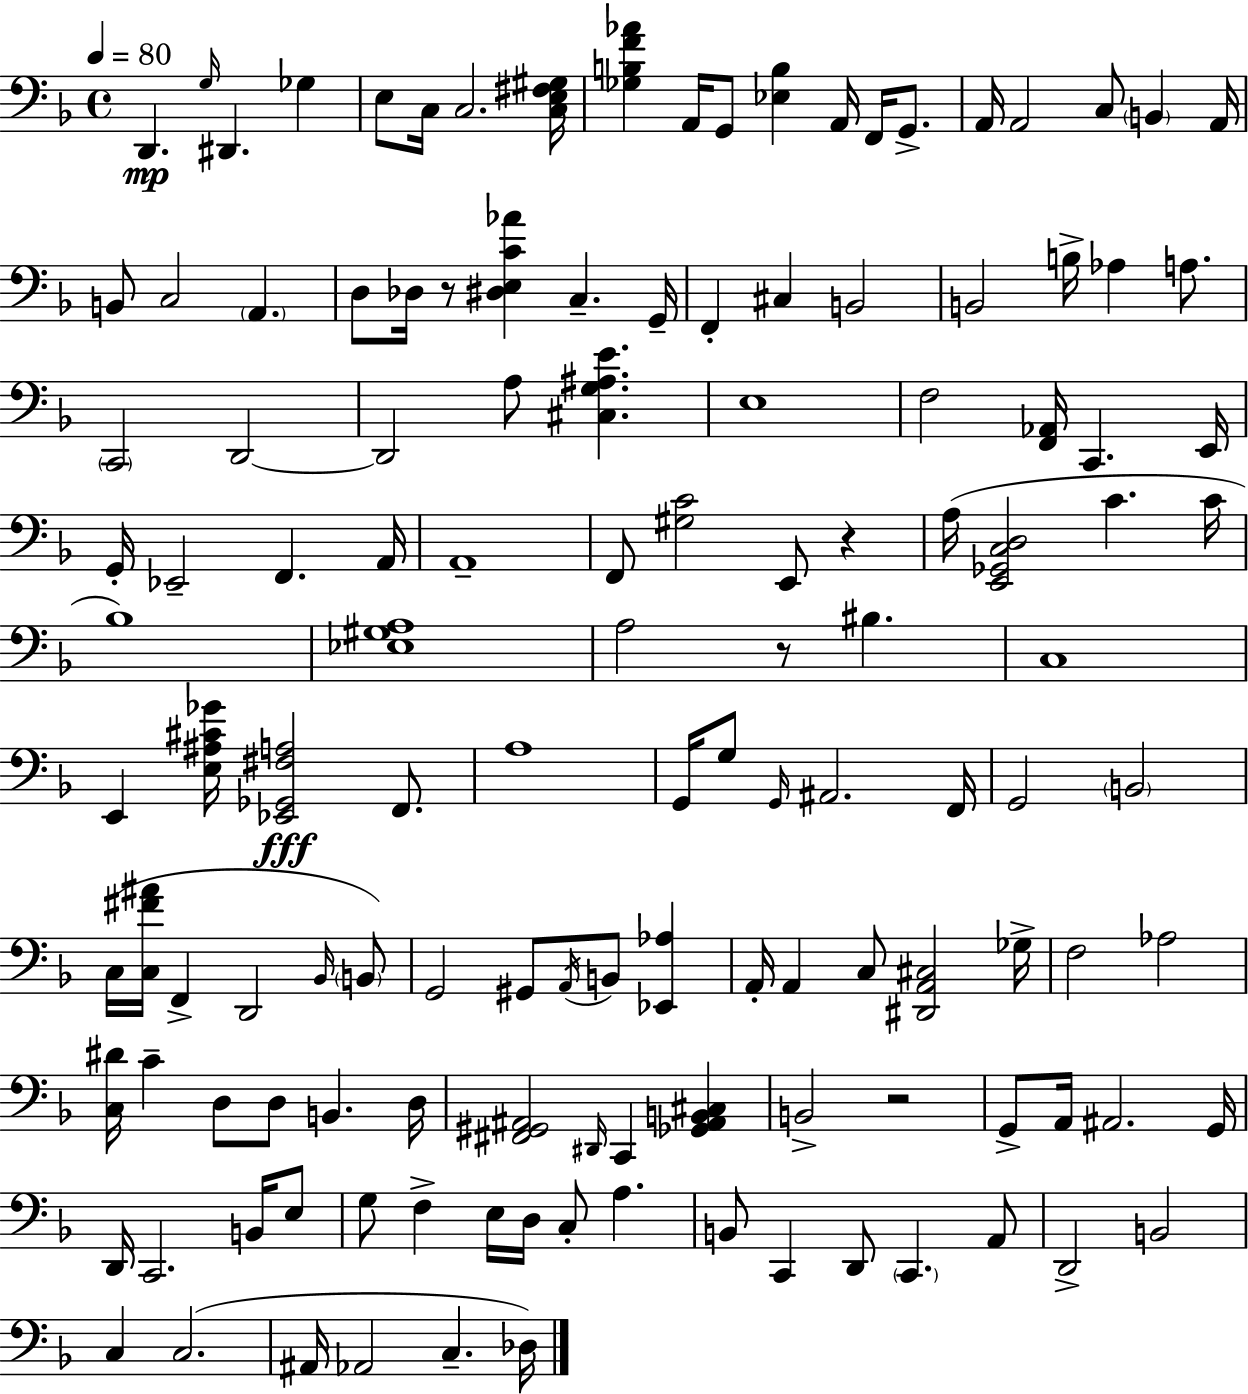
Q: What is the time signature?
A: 4/4